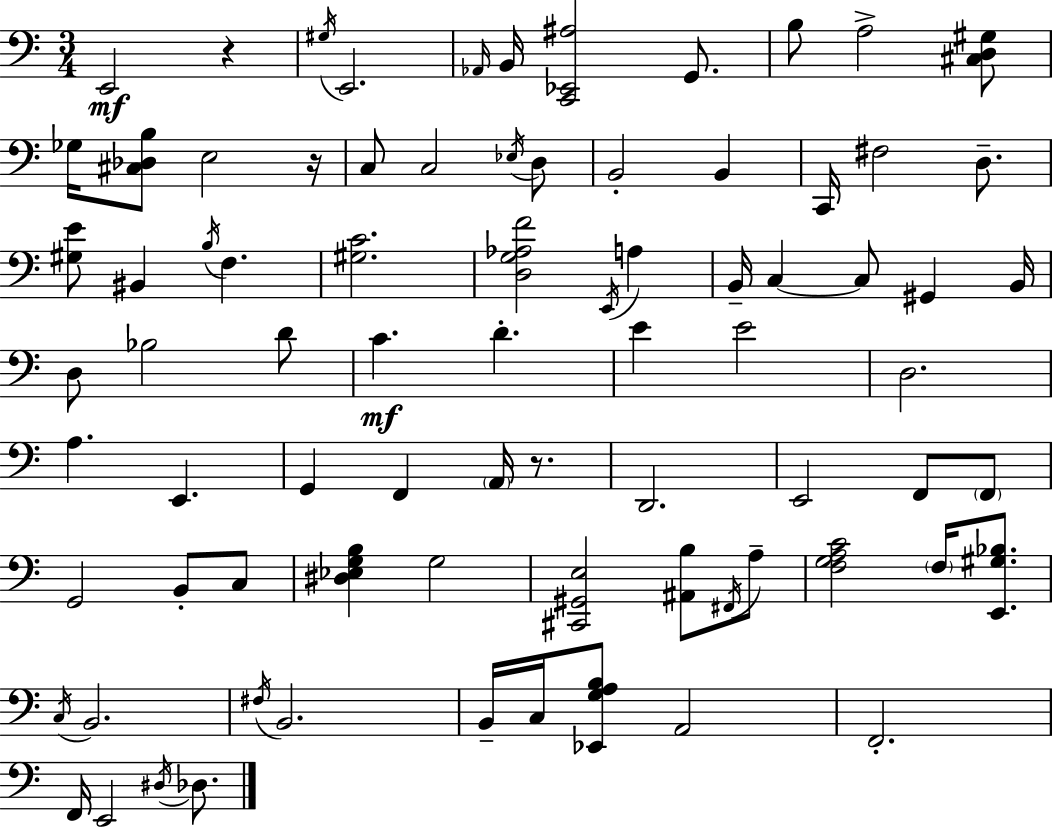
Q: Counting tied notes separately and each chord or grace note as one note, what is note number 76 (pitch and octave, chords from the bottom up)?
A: D#3